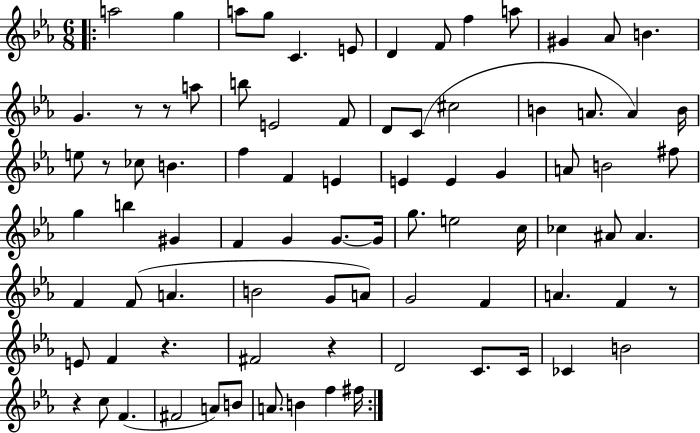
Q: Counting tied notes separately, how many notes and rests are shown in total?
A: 84